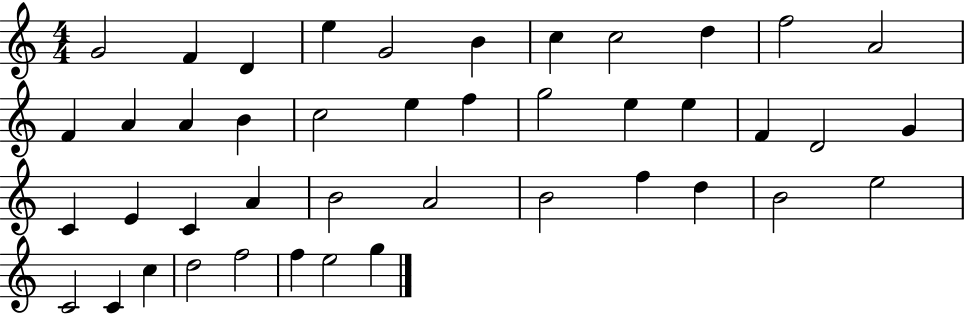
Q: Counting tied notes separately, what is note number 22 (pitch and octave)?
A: F4